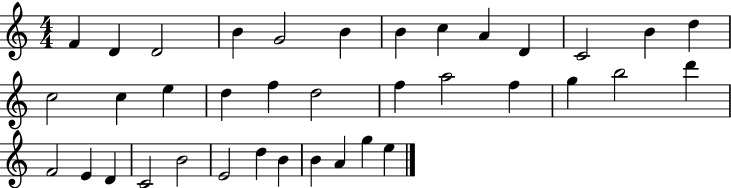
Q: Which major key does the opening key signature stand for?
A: C major